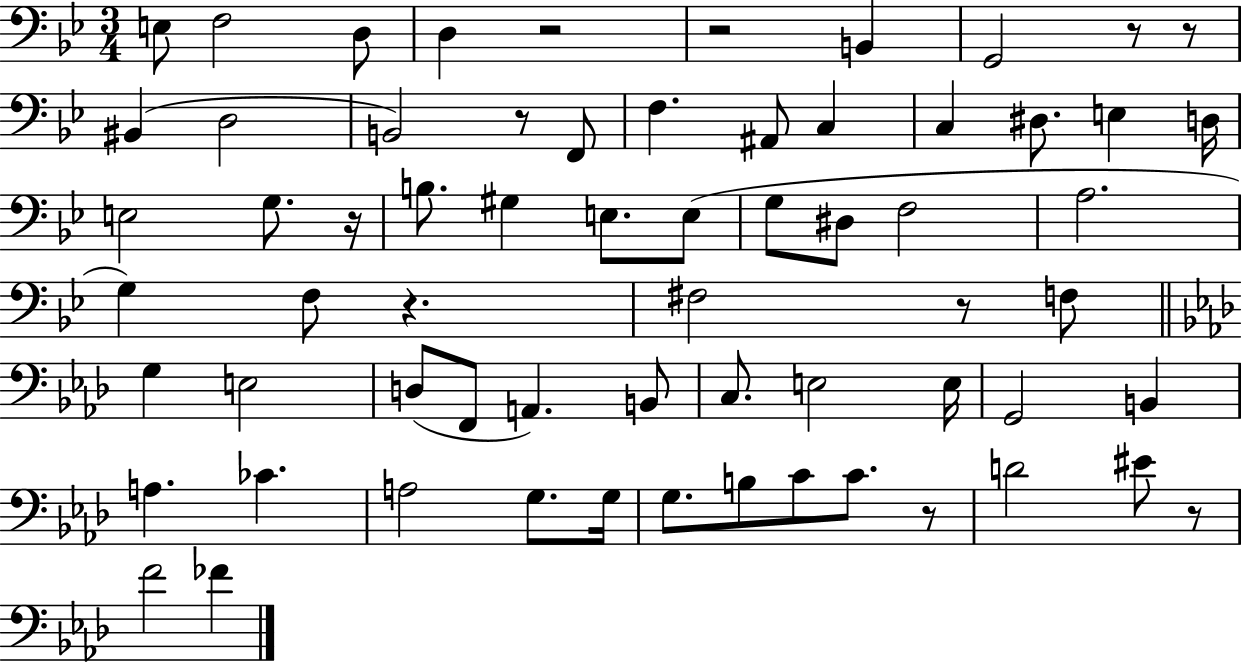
{
  \clef bass
  \numericTimeSignature
  \time 3/4
  \key bes \major
  e8 f2 d8 | d4 r2 | r2 b,4 | g,2 r8 r8 | \break bis,4( d2 | b,2) r8 f,8 | f4. ais,8 c4 | c4 dis8. e4 d16 | \break e2 g8. r16 | b8. gis4 e8. e8( | g8 dis8 f2 | a2. | \break g4) f8 r4. | fis2 r8 f8 | \bar "||" \break \key f \minor g4 e2 | d8( f,8 a,4.) b,8 | c8. e2 e16 | g,2 b,4 | \break a4. ces'4. | a2 g8. g16 | g8. b8 c'8 c'8. r8 | d'2 eis'8 r8 | \break f'2 fes'4 | \bar "|."
}